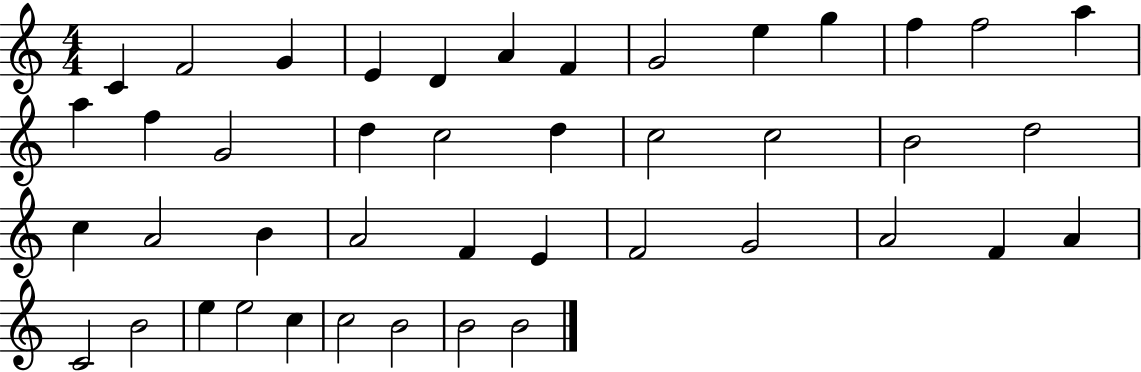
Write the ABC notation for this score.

X:1
T:
M:4/4
L:1/8
K:C
C2 F4 G2 | E2 D2 A2 F2 | G4 e2 g2 | f2 f4 a2 |
a2 f2 G4 | d2 c4 d2 | c4 c4 | B4 d4 |
c2 A4 B2 | A4 F2 E2 | F4 G4 | A4 F2 A2 |
C4 B4 | e2 e4 c2 | c4 B4 | B4 B4 |]